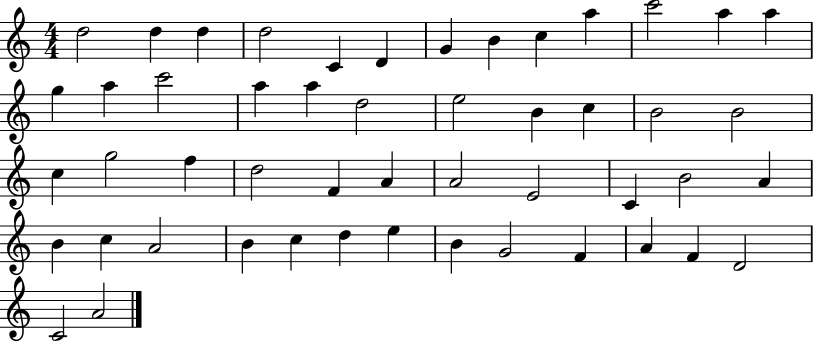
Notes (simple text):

D5/h D5/q D5/q D5/h C4/q D4/q G4/q B4/q C5/q A5/q C6/h A5/q A5/q G5/q A5/q C6/h A5/q A5/q D5/h E5/h B4/q C5/q B4/h B4/h C5/q G5/h F5/q D5/h F4/q A4/q A4/h E4/h C4/q B4/h A4/q B4/q C5/q A4/h B4/q C5/q D5/q E5/q B4/q G4/h F4/q A4/q F4/q D4/h C4/h A4/h